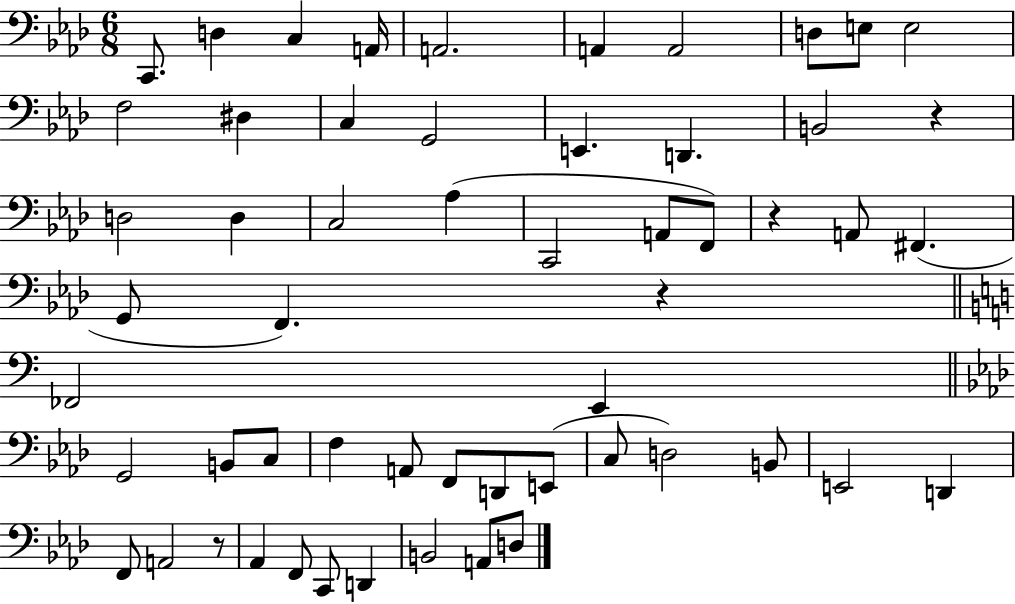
C2/e. D3/q C3/q A2/s A2/h. A2/q A2/h D3/e E3/e E3/h F3/h D#3/q C3/q G2/h E2/q. D2/q. B2/h R/q D3/h D3/q C3/h Ab3/q C2/h A2/e F2/e R/q A2/e F#2/q. G2/e F2/q. R/q Fb2/h E2/q G2/h B2/e C3/e F3/q A2/e F2/e D2/e E2/e C3/e D3/h B2/e E2/h D2/q F2/e A2/h R/e Ab2/q F2/e C2/e D2/q B2/h A2/e D3/e